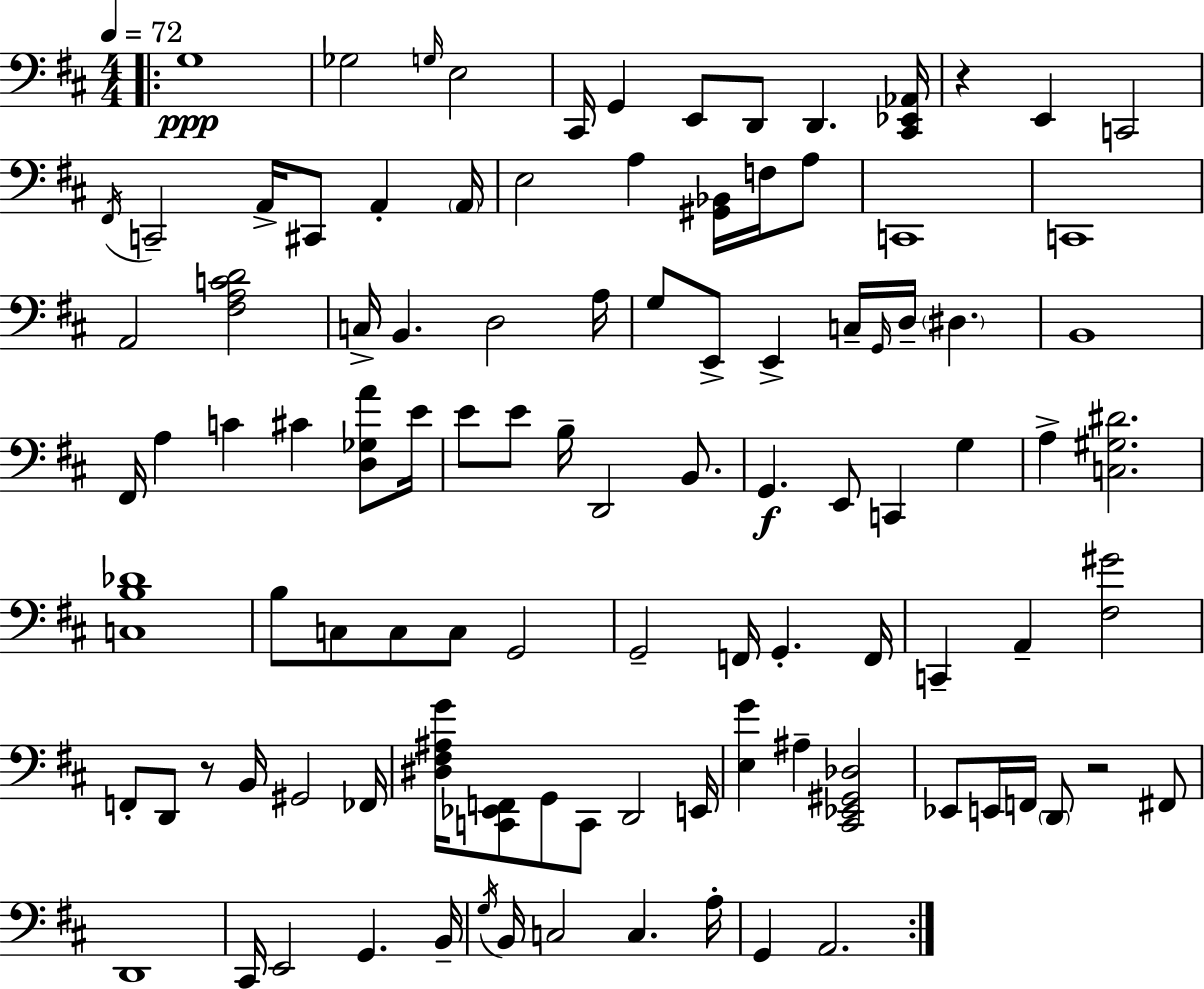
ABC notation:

X:1
T:
M:4/4
L:1/8
Q:1/4=72
K:D clef=bass
|: !ppp!G,8 | _G,4 {=G,/2} E,4 | C,,/2 G,,2 E,, D,, D,,3 [C,,_E,,_A,,]/2 | z2 E,,2 =C,,4 |
{/F,,/2} !tenuto!=C,,4 !accent!A,,/2 ^C,, .A,,2 A,,/2 | E,4 A,2 [^G,,_B,,]/2 =F,/2 A, | =C,,8 | =C,,8 |
A,,4 [F,A,=CD]4 | !accent!=C,/2 B,,3 D,4 A,/2 | G, !accent!E,, !accent!E,,2 !tenuto!=C,/2 {G,,/2} !tenuto!D,/2 ^D,3 | B,,8 |
F,,/2 A,2 =C2 ^C2 [D,_G,A] E/2 | E E !tenuto!B,/2 D,,4 B,,3/2 | !f!G,,3 E,, =C,,2 G,2 | !accent!A,2 [=C,^G,^D]6 |
[=C,B,_D]8 | B, =C, =C, =C, G,,4 | !tenuto!G,,4 =F,,/2 .G,,3 =F,,/2 | !tenuto!=C,,2 !tenuto!A,,2 [F,^G]4 |
.=F,, D,, z B,,/2 ^G,,4 _F,,/2 | [^D,F,^A,G]/2 [=C,,_E,,=F,,] G,, =C,, =D,,4 =E,,/2 | [E,G]2 !tenuto!^A,2 [C,,_E,,^G,,_D,]4 | _E,, =E,,/2 =F,,/2 D,, z4 ^F,, |
D,,8 | C,,/2 E,,4 G,,3 !tenuto!B,,/2 | {/G,/2} B,,/2 =C,4 =C,3 .A,/2 | G,,2 A,,6 :|